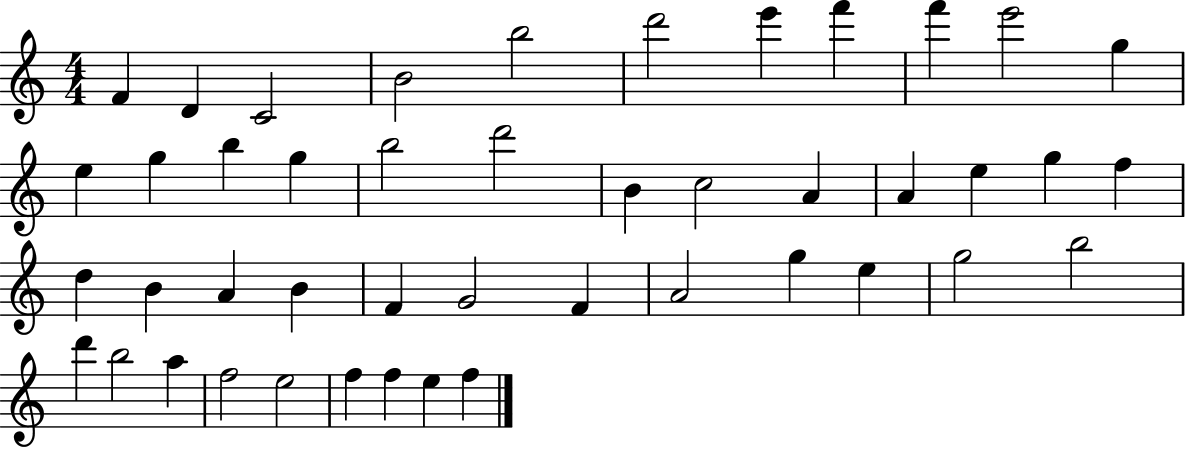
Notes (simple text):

F4/q D4/q C4/h B4/h B5/h D6/h E6/q F6/q F6/q E6/h G5/q E5/q G5/q B5/q G5/q B5/h D6/h B4/q C5/h A4/q A4/q E5/q G5/q F5/q D5/q B4/q A4/q B4/q F4/q G4/h F4/q A4/h G5/q E5/q G5/h B5/h D6/q B5/h A5/q F5/h E5/h F5/q F5/q E5/q F5/q